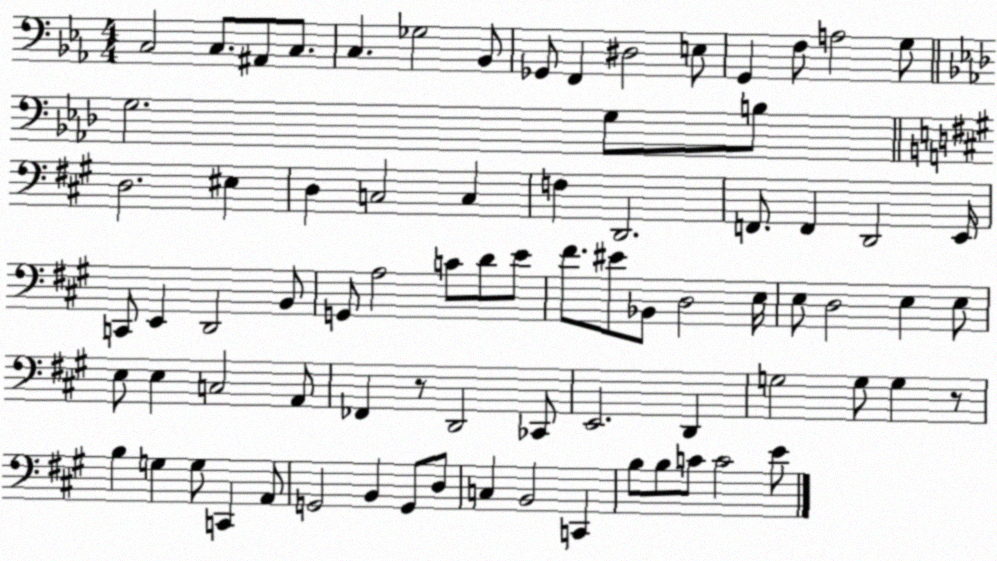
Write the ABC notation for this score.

X:1
T:
M:4/4
L:1/8
K:Eb clef=bass
C,4 C,3/2 ^A,, C,3/2 | C,3 _G,4 B,, | _G,, F,,2 ^D,4 =E, | G,,2 F, =A,4 G, ||
K:Fm clef=bass
G,6 G, =B, ||
K:A clef=bass
D,6 ^E,2 | D,2 =C,4 =C,2 | =F,2 D,,6 | =F,,3/2 =F,,2 D,,4 E,,/2 |
=C,, E,,2 D,,4 B,, | =G,, A,4 =C D E | F3/2 ^E _B,, D,4 =E,/2 | E, D,4 E,2 E, |
E, E,2 =C,4 A,, | _F,,2 z D,,4 _C,, | E,,6 D,,2 | =G,4 =G, =G,2 z |
B,2 =G,2 =G, =C,,2 A,, | =G,,4 B,,2 =G,, D, | =C,2 B,,4 =C,,2 | B, B, =C =C4 E |]